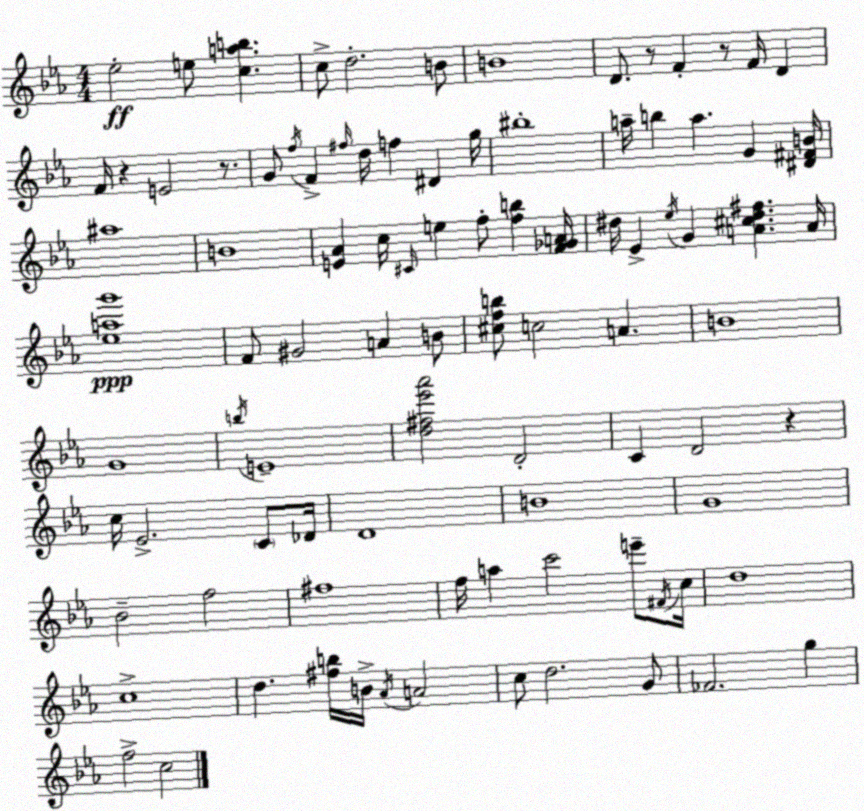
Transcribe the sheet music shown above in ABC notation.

X:1
T:
M:4/4
L:1/8
K:Eb
!ff!.e4 =e [c=a=b]3 | !accent!c .d6 =B | =B8 | D3/2 z .F2 z F/2 D2 |
F/2 z2 =E4 z3/2 | G {/f/2} !accent!F2 {^f/2} d/2 =f2 ^D2 g/2 | .^b8 | !tenuto!=a/2 =b2 =a3 G2 [^D^F=B]/2 |
^a8 | =B8 | [=EA]2 c/2 {^C/2} =e2 .f [f=b]2 [F_G=A]/2 | ^d/2 !accent!E2 {/e/2} G2 [=A^c^d^f]3 =A/2 |
!ppp![e=ag']8 | F ^G4 =A2 =B | [^cf=b] =c4 =A3 | =B8 |
G8 | {/=b/2} !tenuto!=E8 | [d^fe'a']4 .D4 | C2 D4 z2 |
c/2 !accent!E6 C _D/2 | D8 | =B8 | G8 |
!tenuto!B4 f4 | ^f8 | f/2 =a2 c'4 !tenuto!=e' {/^F/2} c/2 | d8 |
!accent!c8 | d3 [^f=b]/2 !accent!=B/2 {/A/2} =A4 | c d6 G | _F6 g2 |
!accent!f4 c4 |]